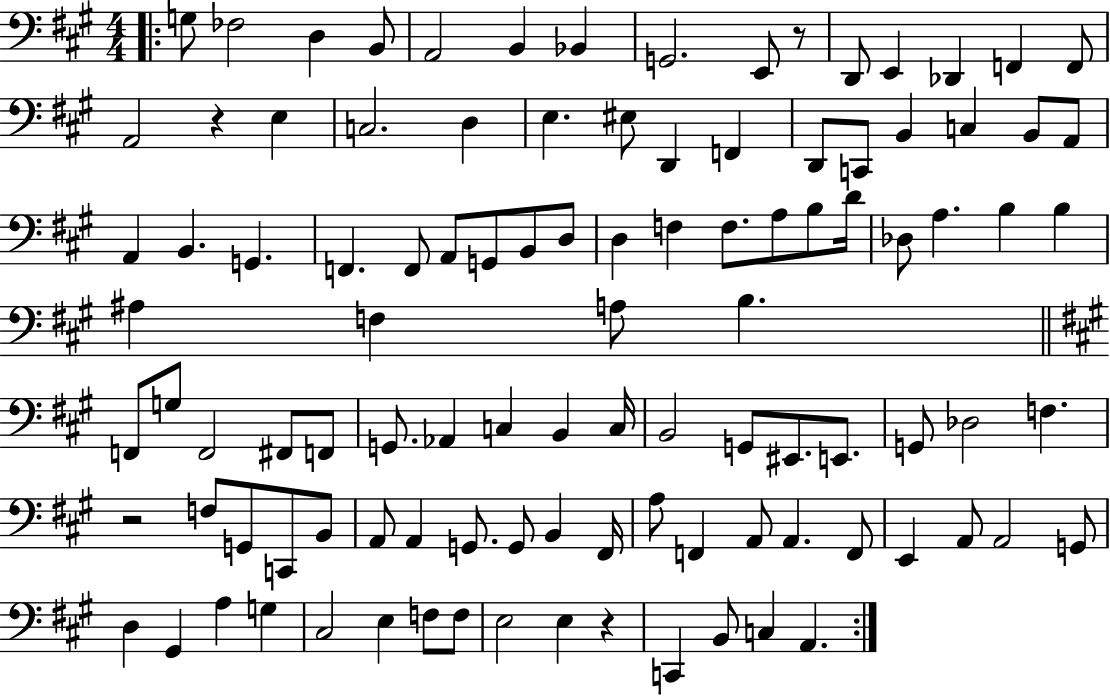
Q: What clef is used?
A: bass